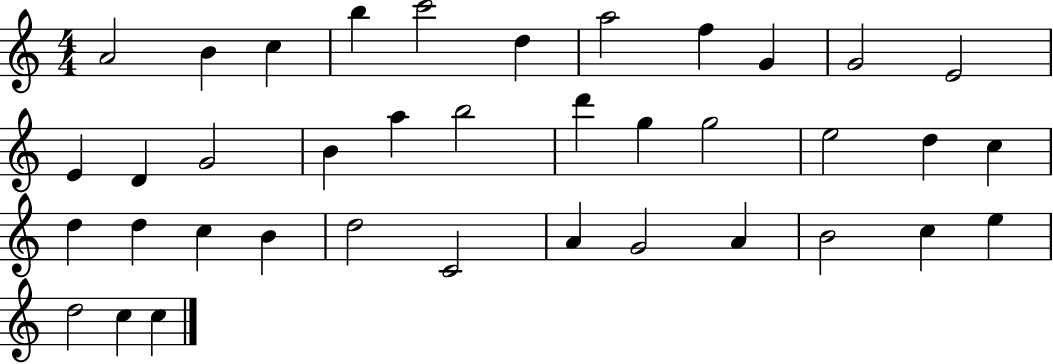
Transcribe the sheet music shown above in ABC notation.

X:1
T:
M:4/4
L:1/8
K:C
A4 B2 c2 | b2 c'4 d2 | a4 f2 G2 | G4 E4 |
E2 D2 G4 | B2 a2 b4 | d'2 g2 g4 | e4 d2 c2 |
d2 d2 c2 B2 | d4 C4 | A2 G4 A2 | B4 c2 e2 |
d4 c2 c2 |]